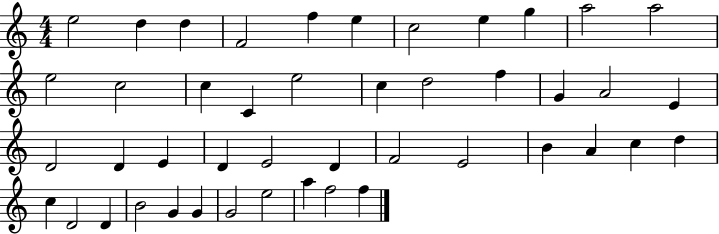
X:1
T:
M:4/4
L:1/8
K:C
e4 d2 d2 | F4 f2 e2 | c4 e2 g2 | a4 a4 |
e4 c4 | c2 C2 e4 | c2 d4 f2 | G2 A4 E2 |
D4 D2 E2 | D2 E4 D2 | F4 E4 | B2 A2 c2 d2 |
c2 D4 D2 | B4 G2 G2 | G4 e4 | a2 f4 f2 |]